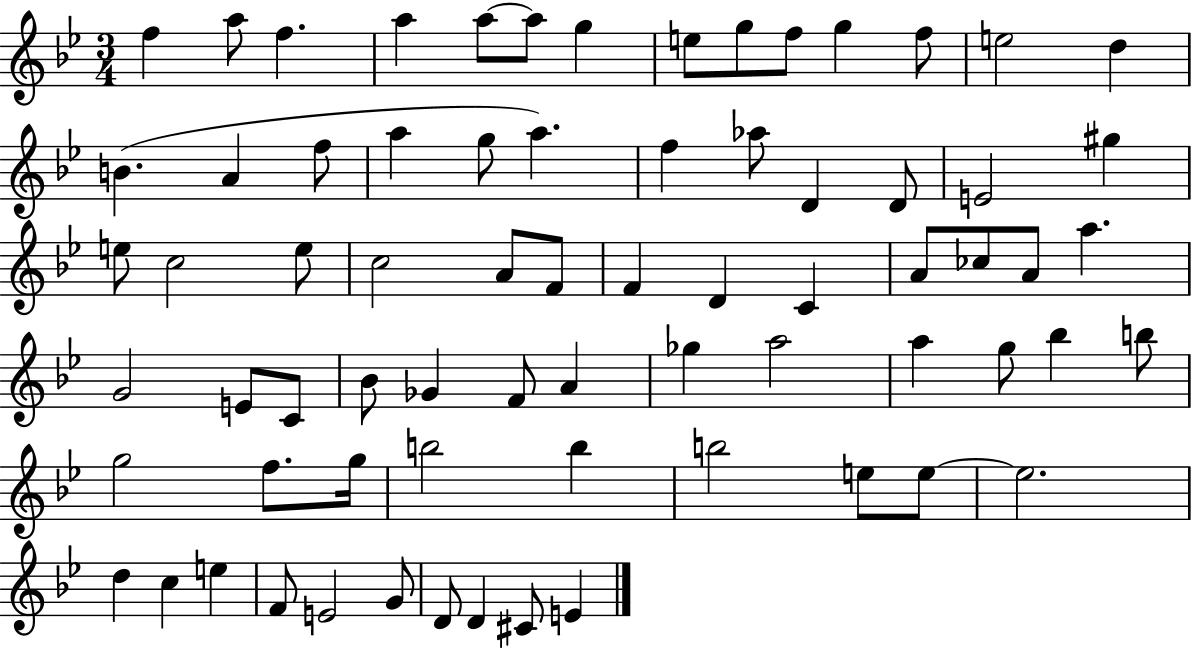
X:1
T:
M:3/4
L:1/8
K:Bb
f2 a f3 | a2 a- a g2 | =e g f g2 f | =e4 d2 |
(=B3 A2 f | a2 g a3) | f2 _a D2 D | =E4 ^g2 |
=e c4 =e | c4 A F | F2 D2 C2 | A _c A a3 |
G4 =E C | B _G2 F A2 | _g2 a4 | a2 g b2 =b |
g4 f3/2 g/2 | =b4 =b2 | =b4 =e =e- | =e6 |
d2 c2 =e2 | F =E4 G | D D2 ^C =E2 |]